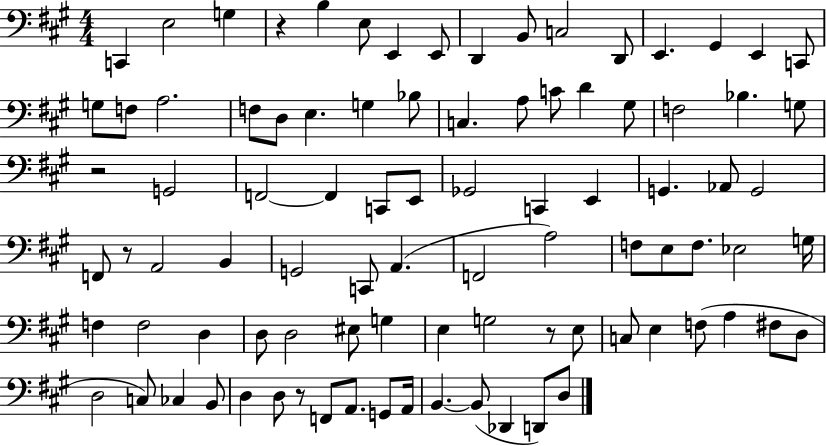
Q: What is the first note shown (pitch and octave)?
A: C2